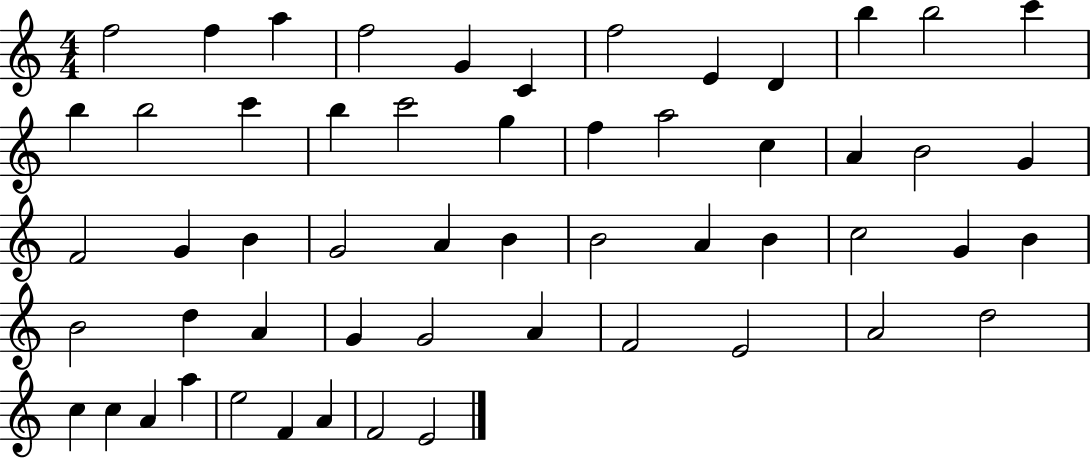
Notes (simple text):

F5/h F5/q A5/q F5/h G4/q C4/q F5/h E4/q D4/q B5/q B5/h C6/q B5/q B5/h C6/q B5/q C6/h G5/q F5/q A5/h C5/q A4/q B4/h G4/q F4/h G4/q B4/q G4/h A4/q B4/q B4/h A4/q B4/q C5/h G4/q B4/q B4/h D5/q A4/q G4/q G4/h A4/q F4/h E4/h A4/h D5/h C5/q C5/q A4/q A5/q E5/h F4/q A4/q F4/h E4/h